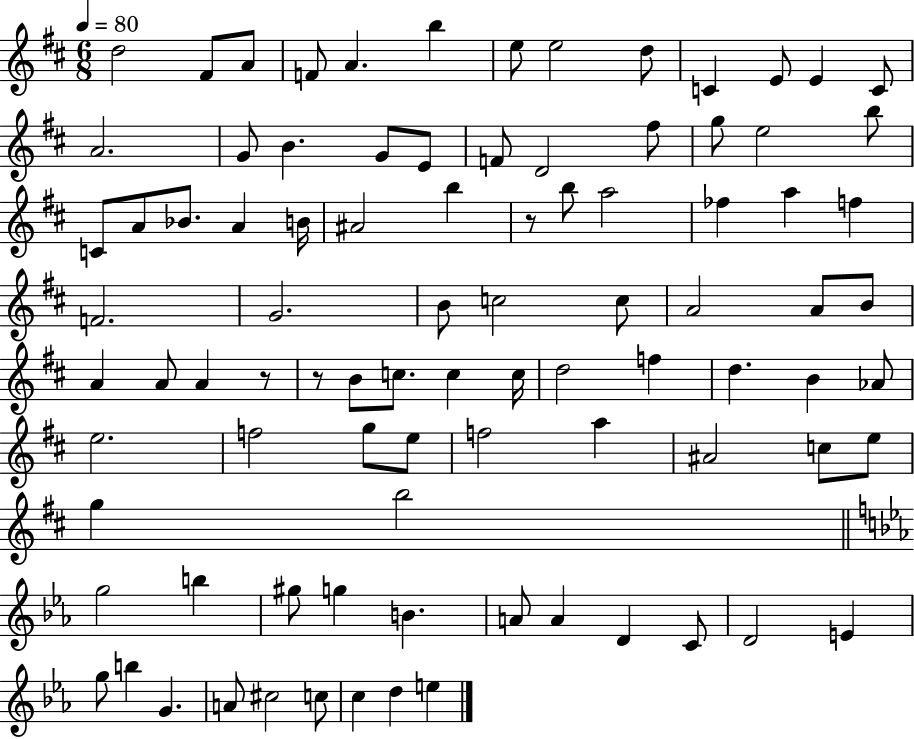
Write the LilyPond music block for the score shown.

{
  \clef treble
  \numericTimeSignature
  \time 6/8
  \key d \major
  \tempo 4 = 80
  d''2 fis'8 a'8 | f'8 a'4. b''4 | e''8 e''2 d''8 | c'4 e'8 e'4 c'8 | \break a'2. | g'8 b'4. g'8 e'8 | f'8 d'2 fis''8 | g''8 e''2 b''8 | \break c'8 a'8 bes'8. a'4 b'16 | ais'2 b''4 | r8 b''8 a''2 | fes''4 a''4 f''4 | \break f'2. | g'2. | b'8 c''2 c''8 | a'2 a'8 b'8 | \break a'4 a'8 a'4 r8 | r8 b'8 c''8. c''4 c''16 | d''2 f''4 | d''4. b'4 aes'8 | \break e''2. | f''2 g''8 e''8 | f''2 a''4 | ais'2 c''8 e''8 | \break g''4 b''2 | \bar "||" \break \key ees \major g''2 b''4 | gis''8 g''4 b'4. | a'8 a'4 d'4 c'8 | d'2 e'4 | \break g''8 b''4 g'4. | a'8 cis''2 c''8 | c''4 d''4 e''4 | \bar "|."
}